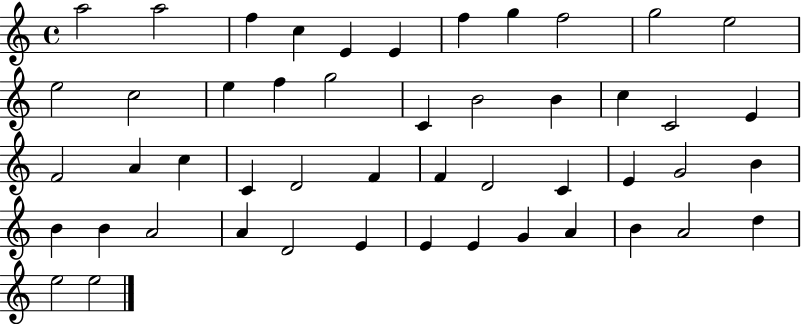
{
  \clef treble
  \time 4/4
  \defaultTimeSignature
  \key c \major
  a''2 a''2 | f''4 c''4 e'4 e'4 | f''4 g''4 f''2 | g''2 e''2 | \break e''2 c''2 | e''4 f''4 g''2 | c'4 b'2 b'4 | c''4 c'2 e'4 | \break f'2 a'4 c''4 | c'4 d'2 f'4 | f'4 d'2 c'4 | e'4 g'2 b'4 | \break b'4 b'4 a'2 | a'4 d'2 e'4 | e'4 e'4 g'4 a'4 | b'4 a'2 d''4 | \break e''2 e''2 | \bar "|."
}